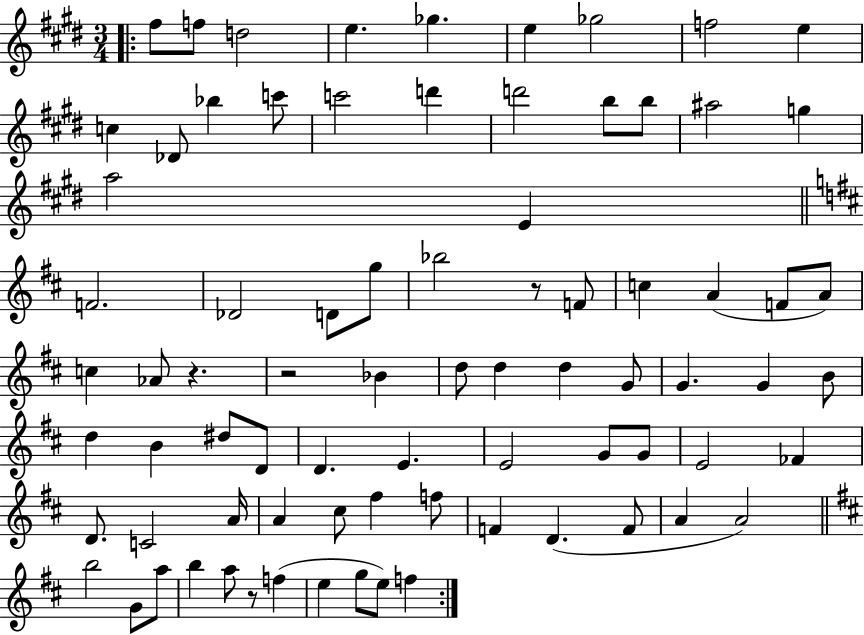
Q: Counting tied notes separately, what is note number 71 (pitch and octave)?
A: F5